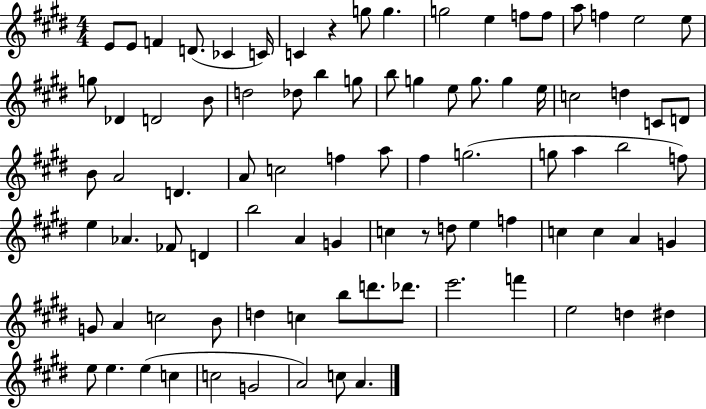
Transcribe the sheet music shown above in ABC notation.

X:1
T:
M:4/4
L:1/8
K:E
E E =F2 (=D3/2 _C2 =C/2) | =C2 z2 =g =g3 | =g4 e2 =f =f | a =f2 e4 e |
=g _D2 =D4 B | =d4 _d b2 =g | b =g2 e =g3/2 =g2 e/2 | =c4 =d2 =C =D |
B A4 =D3 | A =c4 =f2 a | f2 (=g6 | =g a2 b4 =f) |
e2 _A3 _F =D2 | b4 A2 =G2 | =c2 z =d e2 =f2 | =c2 =c2 A2 =G2 |
=G A2 =c4 B | =d2 =c2 b =d'3/2 _d'3/2 | e'6 =f'2 | e4 =d2 ^d2 |
e e3 (e2 =c2 | =c4 =G4 | A4) =c A3 |]